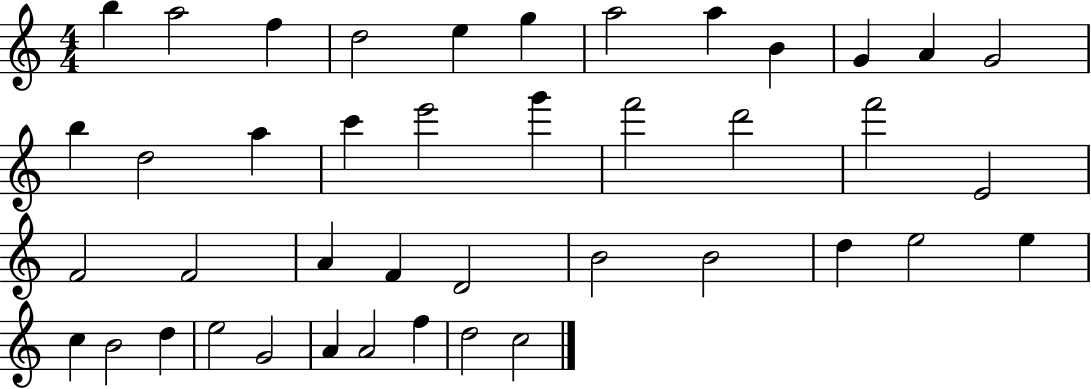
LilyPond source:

{
  \clef treble
  \numericTimeSignature
  \time 4/4
  \key c \major
  b''4 a''2 f''4 | d''2 e''4 g''4 | a''2 a''4 b'4 | g'4 a'4 g'2 | \break b''4 d''2 a''4 | c'''4 e'''2 g'''4 | f'''2 d'''2 | f'''2 e'2 | \break f'2 f'2 | a'4 f'4 d'2 | b'2 b'2 | d''4 e''2 e''4 | \break c''4 b'2 d''4 | e''2 g'2 | a'4 a'2 f''4 | d''2 c''2 | \break \bar "|."
}